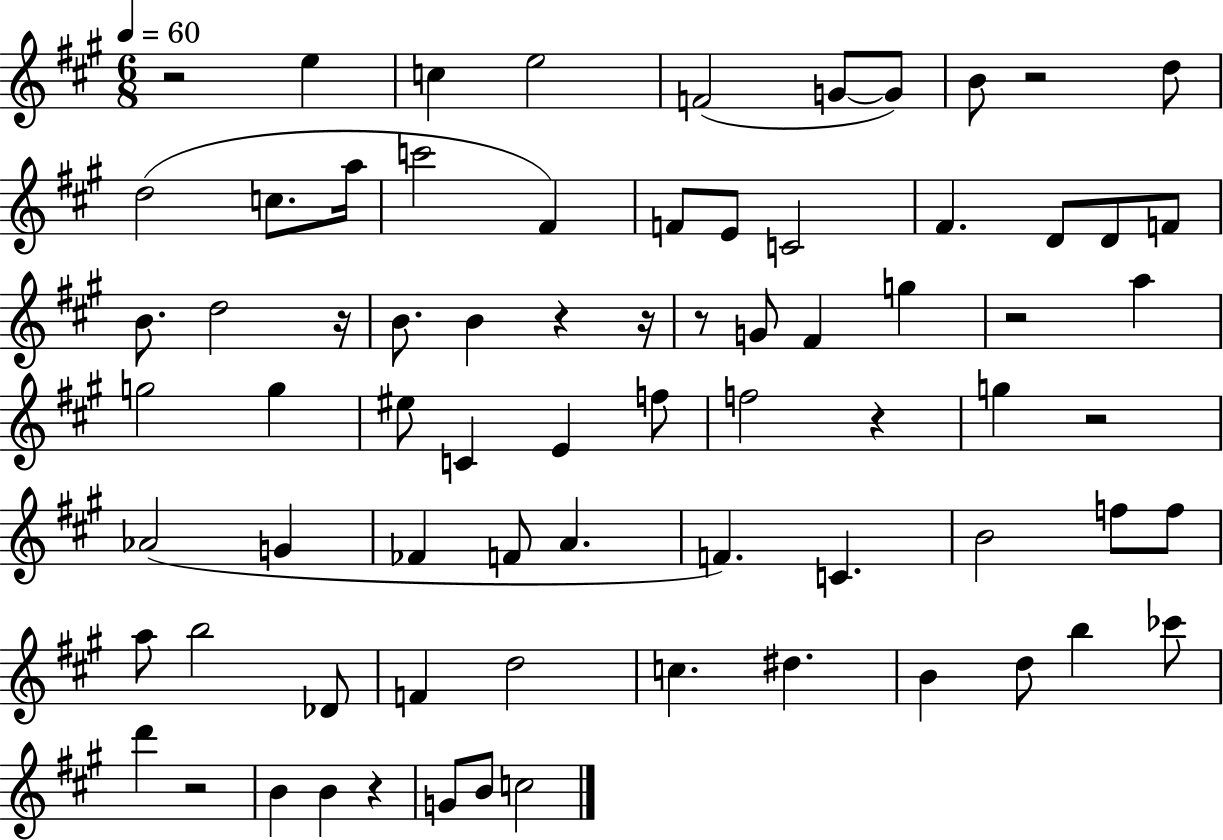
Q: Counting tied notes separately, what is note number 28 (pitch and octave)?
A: A5